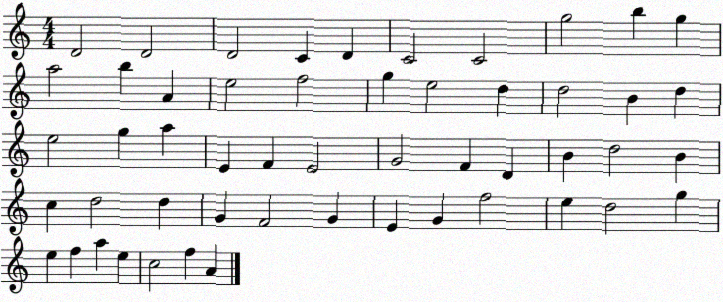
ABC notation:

X:1
T:
M:4/4
L:1/8
K:C
D4 D4 | D4 C2 D2 | C4 C4 | g4 b2 g2 |
a4 b2 A2 | e4 f4 | g2 e4 d2 | d4 B2 d2 |
e4 g2 a2 | E2 F2 E4 | G4 F2 D2 | B2 d4 B2 |
c2 d4 d2 | G2 F4 G2 | E2 G2 f4 | e2 d4 g2 |
e2 f2 a2 e2 | c4 f2 A2 |]